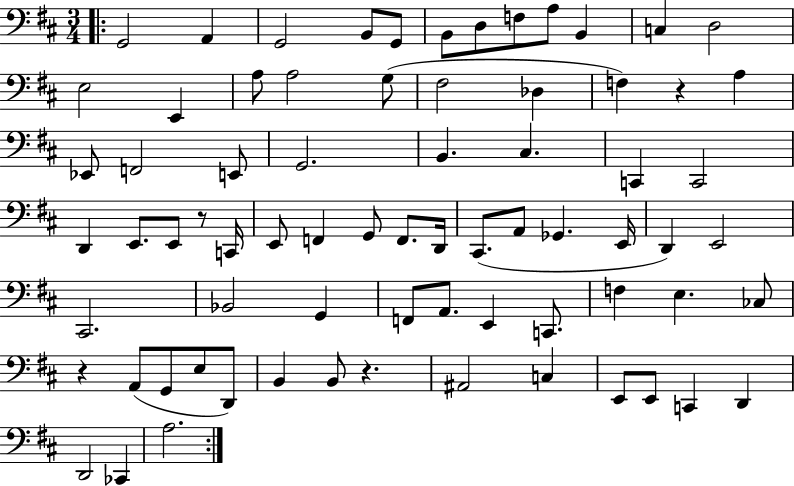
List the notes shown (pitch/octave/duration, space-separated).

G2/h A2/q G2/h B2/e G2/e B2/e D3/e F3/e A3/e B2/q C3/q D3/h E3/h E2/q A3/e A3/h G3/e F#3/h Db3/q F3/q R/q A3/q Eb2/e F2/h E2/e G2/h. B2/q. C#3/q. C2/q C2/h D2/q E2/e. E2/e R/e C2/s E2/e F2/q G2/e F2/e. D2/s C#2/e. A2/e Gb2/q. E2/s D2/q E2/h C#2/h. Bb2/h G2/q F2/e A2/e. E2/q C2/e. F3/q E3/q. Cb3/e R/q A2/e G2/e E3/e D2/e B2/q B2/e R/q. A#2/h C3/q E2/e E2/e C2/q D2/q D2/h Cb2/q A3/h.